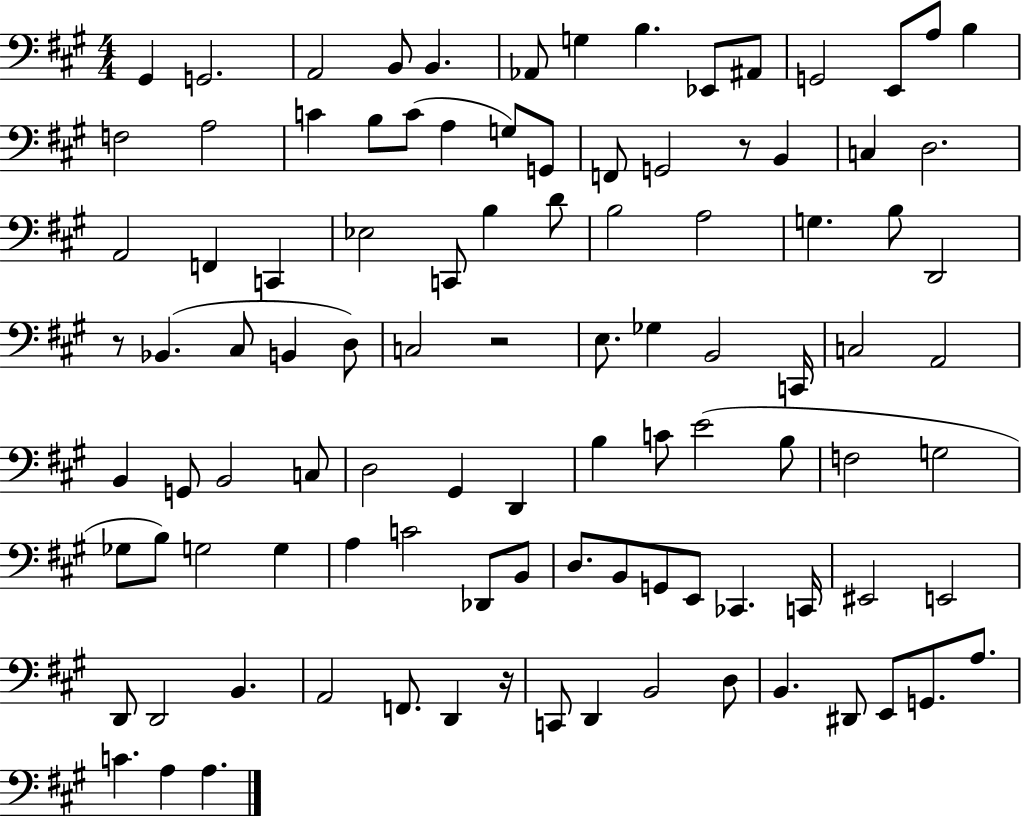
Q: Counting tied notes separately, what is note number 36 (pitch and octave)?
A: A3